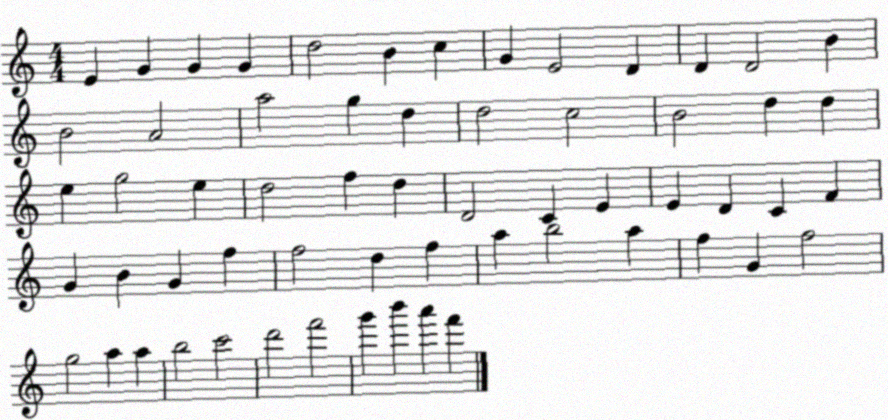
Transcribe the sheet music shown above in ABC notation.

X:1
T:
M:4/4
L:1/8
K:C
E2 G2 G2 G2 | d4 B2 c2 | G2 E4 D2 | D2 D4 B2 |
B4 A4 | a4 g2 d2 | d4 c4 | B4 d2 d2 |
e2 g4 e2 | d4 f2 d2 | D4 C2 E2 | E2 D2 C2 F2 |
G2 B2 G2 f2 | f4 d2 f2 | a2 b4 a2 | f2 G2 f4 |
g4 a2 a2 | b4 c'4 | d'4 f'4 | g'2 b'2 a'2 f'2 |]